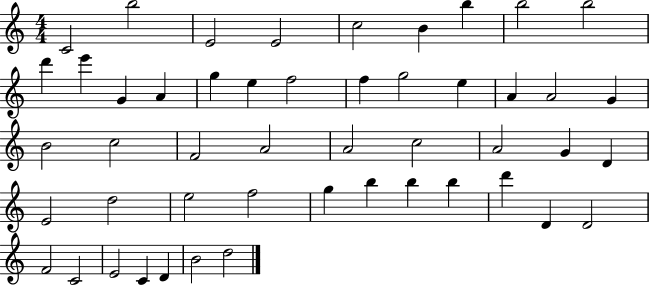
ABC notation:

X:1
T:
M:4/4
L:1/8
K:C
C4 b4 | E4 E4 | c4 B2 b2 | b4 b4 |
d'2 e'2 G2 A2 | g2 e2 f4 | f2 g4 e2 | A2 A4 G2 |
B4 c4 | F4 A4 | A4 c4 | A4 G2 D2 |
E4 d4 | e4 f4 | g2 b2 b2 b2 | d'2 D2 D4 |
F4 C4 | E4 C2 D2 | B4 d4 |]